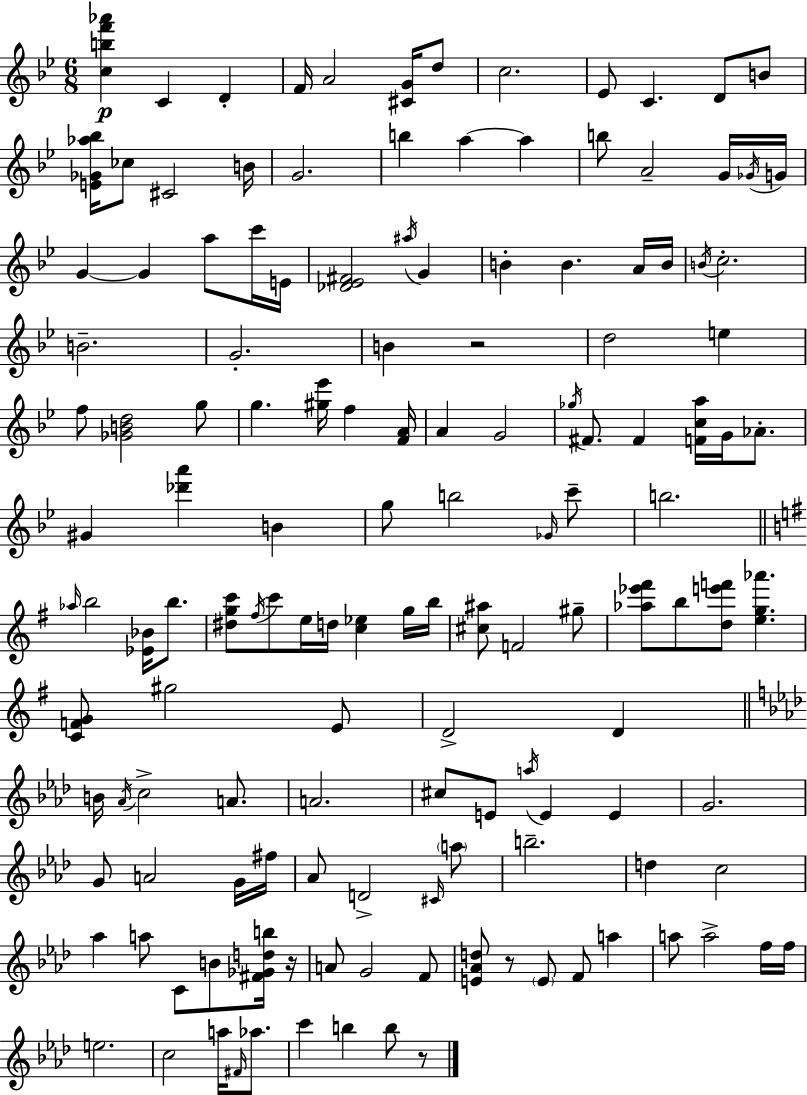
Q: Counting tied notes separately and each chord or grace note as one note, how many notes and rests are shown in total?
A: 141